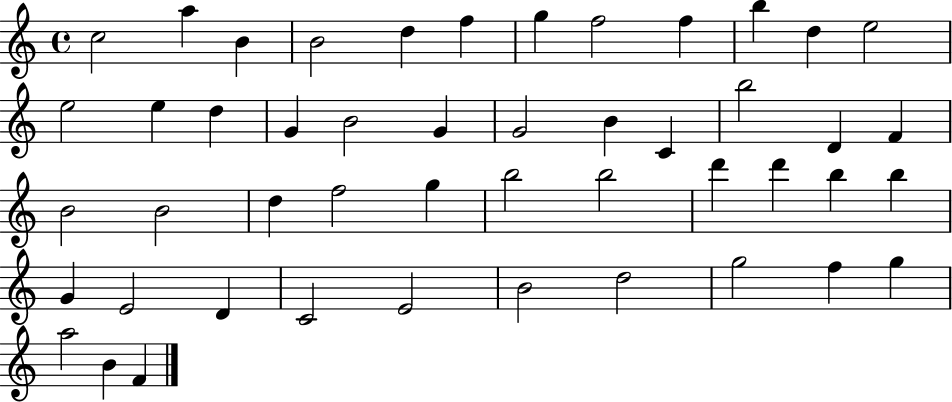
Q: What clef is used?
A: treble